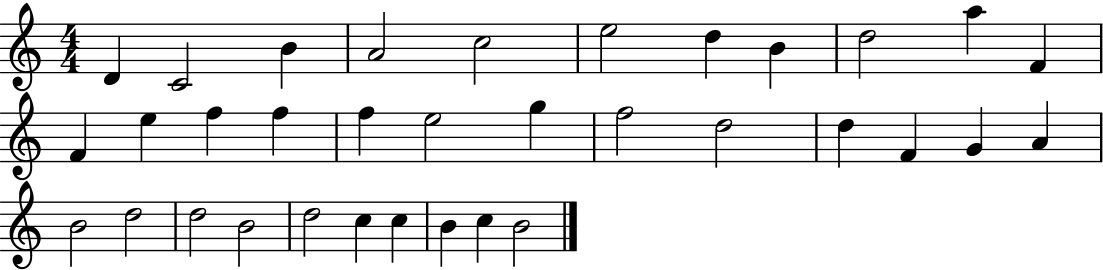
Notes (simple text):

D4/q C4/h B4/q A4/h C5/h E5/h D5/q B4/q D5/h A5/q F4/q F4/q E5/q F5/q F5/q F5/q E5/h G5/q F5/h D5/h D5/q F4/q G4/q A4/q B4/h D5/h D5/h B4/h D5/h C5/q C5/q B4/q C5/q B4/h